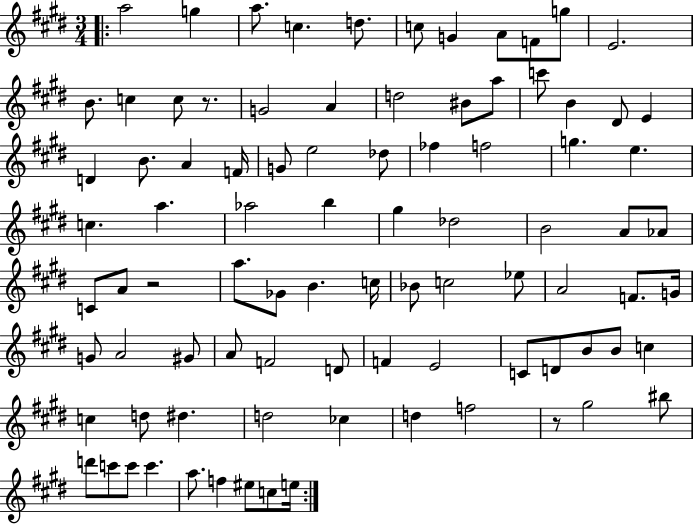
X:1
T:
M:3/4
L:1/8
K:E
|: a4 =g2 | a3/2 =c3 =d3/2 | =c =G2 A =F =g | E6 |
B3/2 =c2 =c z3/2 | =G4 A2 | =d4 ^B a | =c' B2 D E2 |
=D2 B3/2 A2 =F/2 | =G e4 _d | _f2 =f4 | =g3 e3 |
=c3 a3 | _a4 b2 | g2 _d4 | B4 A _A |
=C A z4 | a3/2 _G B3 =c/2 | _B =c4 _e | A4 =F3/2 =G/2 |
=G A4 ^G | A =F4 =D | =F2 E4 | =C =D B B =c2 |
=c2 =d ^d3 | =d4 _c2 | =d2 =f4 | z g4 ^b |
=d' =c' =c' =c'3 | a3/2 =f2 ^e =c =e/2 :|